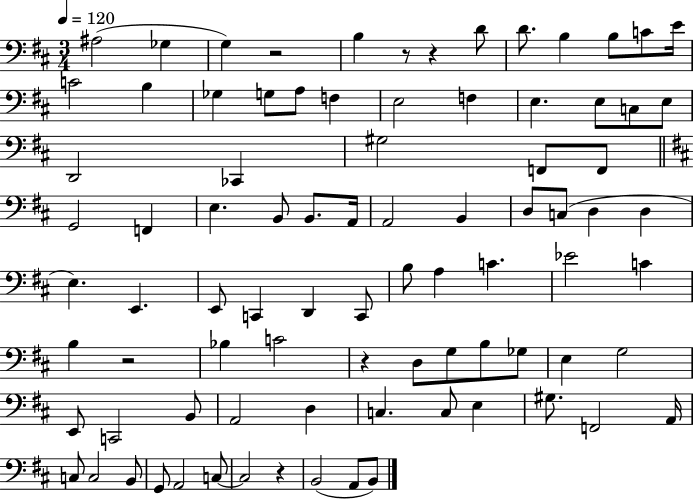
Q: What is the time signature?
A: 3/4